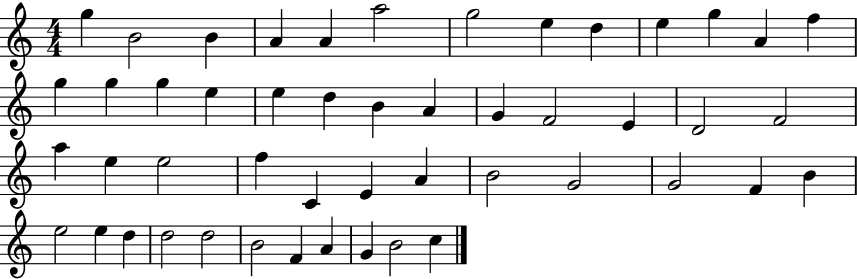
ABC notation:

X:1
T:
M:4/4
L:1/8
K:C
g2 B4 B2 | A2 A2 a4 | g4 e2 d2 | e2 g2 A2 f2 |
g2 g2 g2 e2 | e2 d2 B2 A2 | G2 F4 E2 | D4 F4 |
a2 e2 e4 | f2 C2 E2 A2 | B4 G4 | G4 F2 B2 |
e4 e2 d2 | d4 d4 | B4 F2 A2 | G2 B4 c2 |]